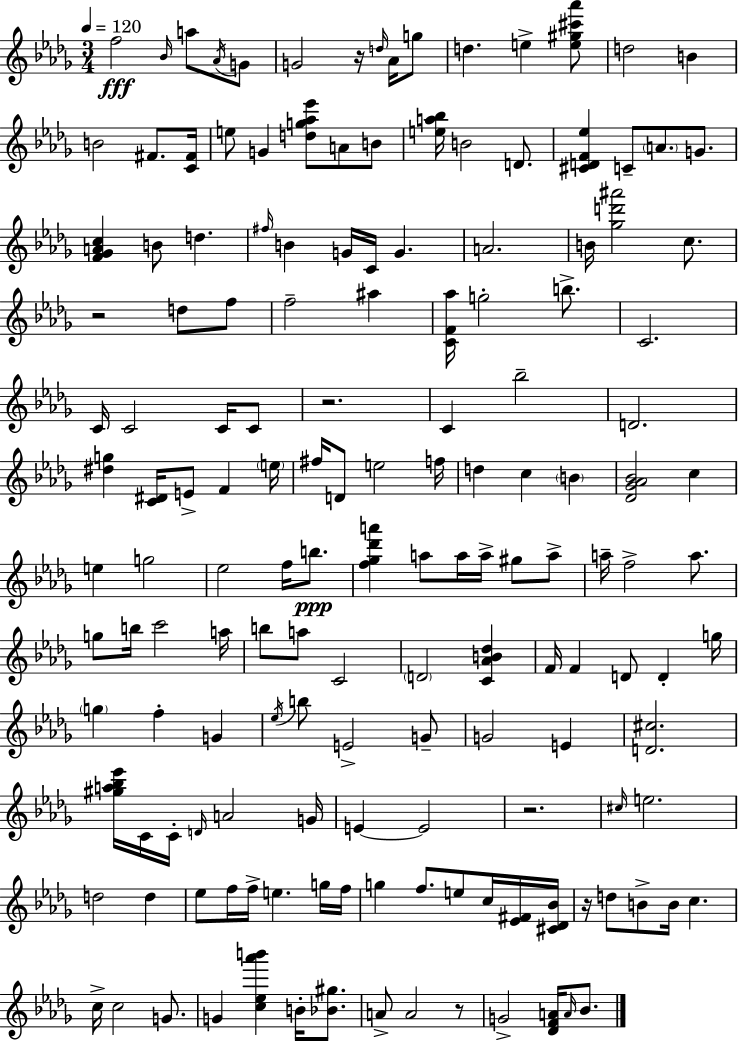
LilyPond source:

{
  \clef treble
  \numericTimeSignature
  \time 3/4
  \key bes \minor
  \tempo 4 = 120
  f''2\fff \grace { bes'16 } a''8 \acciaccatura { aes'16 } g'8 | g'2 r16 \grace { d''16 } aes'16 g''8 | d''4. e''4-> <e'' gis'' cis''' aes'''>8 | d''2 b'4 | \break b'2 fis'8. <c' fis'>16 | e''8 g'4 <d'' g'' aes'' ees'''>8 a'8 b'8 | <e'' a'' bes''>16 b'2 d'8. | <cis' d' f' ees''>4 c'8-- \parenthesize a'8. g'8. | \break <f' ges' a' c''>4 b'8 d''4. | \grace { fis''16 } b'4 g'16 c'16 g'4. | a'2. | b'16 <ges'' d''' ais'''>2 c''8. | \break r2 d''8 f''8 | f''2-- ais''4 | <c' f' aes''>16 g''2-. b''8.-> | c'2. | \break c'16 c'2 c'16 c'8 | r2. | c'4 bes''2-- | d'2. | \break <dis'' g''>4 <c' dis'>16 e'8-> f'4 \parenthesize e''16 | fis''16 d'8 e''2 f''16 | d''4 c''4 \parenthesize b'4 | <des' ges' aes' bes'>2 c''4 | \break e''4 g''2 | ees''2 f''16 b''8.\ppp | <f'' ges'' des''' a'''>4 a''8 a''16 a''16-> gis''8 a''8-> | a''16-- f''2-> a''8. | \break g''8 b''16 c'''2 a''16 | b''8 a''8 c'2 | \parenthesize d'2 <c' aes' b' des''>4 | f'16 f'4 d'8 d'4-. g''16 | \break \parenthesize g''4 f''4-. g'4 | \acciaccatura { ees''16 } b''8 e'2-> g'8-- | g'2 e'4 | <d' cis''>2. | \break <gis'' a'' bes'' ees'''>16 c'16 c'16-. \grace { d'16 } a'2 g'16 | e'4~ e'2 | r2. | \grace { cis''16 } e''2. | \break d''2 d''4 | ees''8 f''16 f''16-> e''4. g''16 f''16 | g''4 f''8. e''8 c''16 <ees' fis'>16 <cis' des' bes'>16 | r16 d''8 b'8-> b'16 c''4. | \break c''16-> c''2 g'8. | g'4 <c'' ees'' aes''' b'''>4 b'16-. <bes' gis''>8. | a'8-> a'2 r8 | g'2-> <des' f' a'>16 \grace { a'16 } bes'8. | \break \bar "|."
}